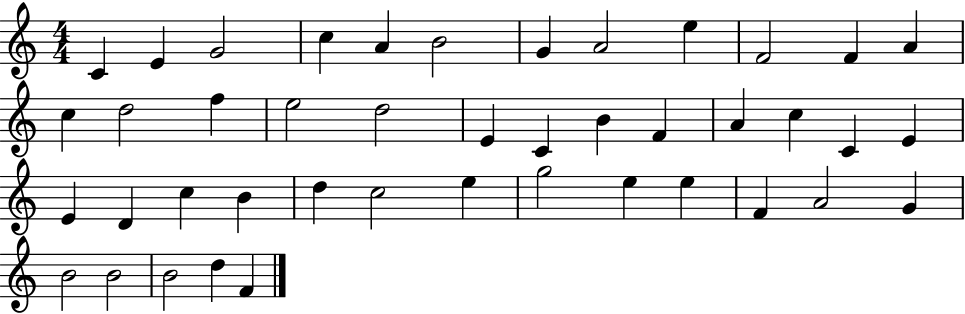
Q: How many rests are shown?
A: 0